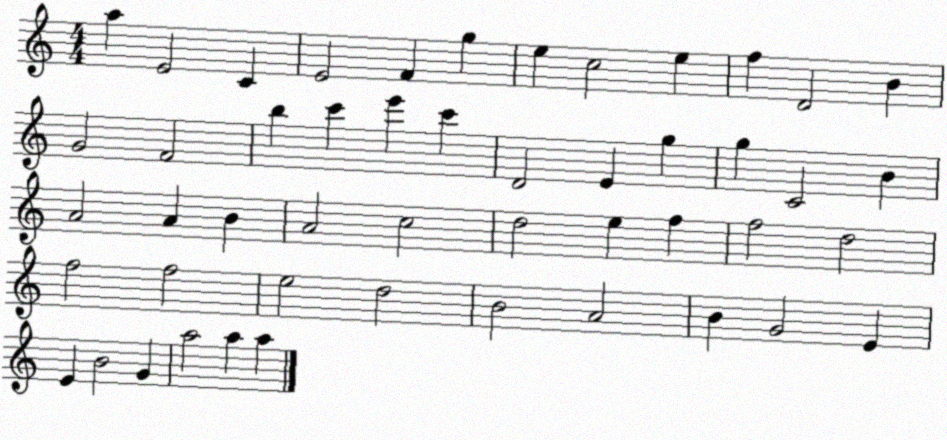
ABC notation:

X:1
T:
M:4/4
L:1/8
K:C
a2 E4 C2 | E4 F2 g2 | e2 c4 e2 | f2 D4 B2 |
G4 F4 | b2 c'2 e'2 c'2 | D4 E2 g2 | g2 C4 B2 |
A4 A2 B2 | A4 c4 | d4 e2 f2 | f4 d4 |
f4 f4 | e4 d4 | B4 A4 | B2 G4 E2 |
E2 B4 G2 | a4 a2 a2 |]